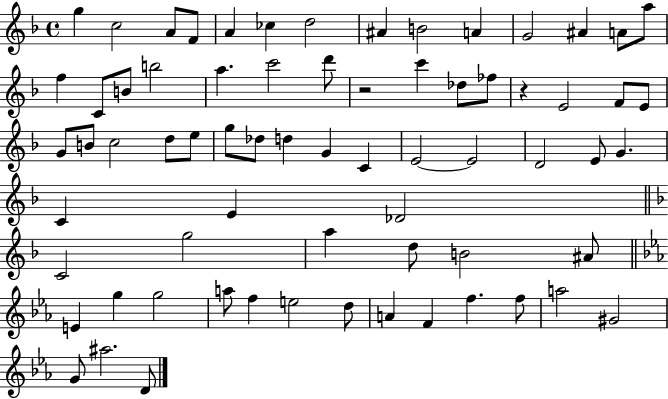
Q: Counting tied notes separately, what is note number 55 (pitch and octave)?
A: A5